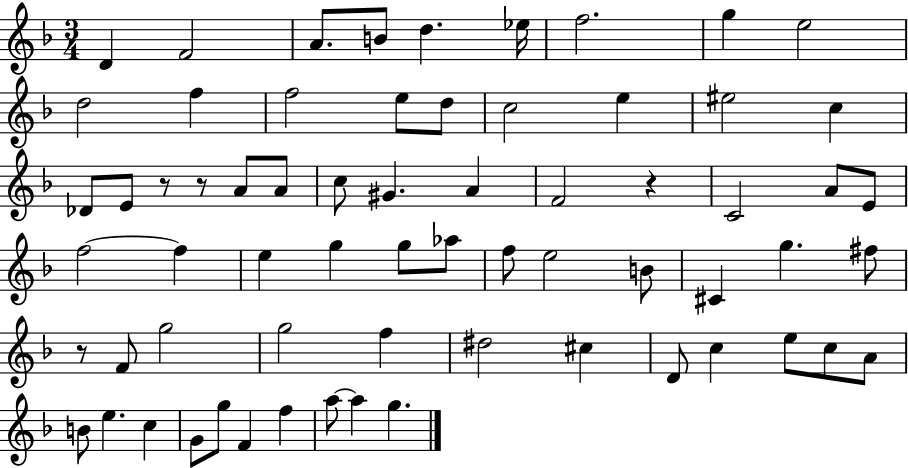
X:1
T:
M:3/4
L:1/8
K:F
D2 F4 | A3/2 =B d3 _e/2 | f6 | g2 e4 |
d4 f2 | f4 e d | c4 e2 | ^e4 c2 |
_D E z z A A | c ^G3 A2 | F4 z2 | C4 A E |
f4- f2 | e2 g2 g _a | f e4 =B | ^C2 g3 ^f |
z F g4 | g4 f2 | ^d4 ^c2 | D c2 e c A |
=B e3 c2 | G g F2 f2 | a- a2 g3 |]